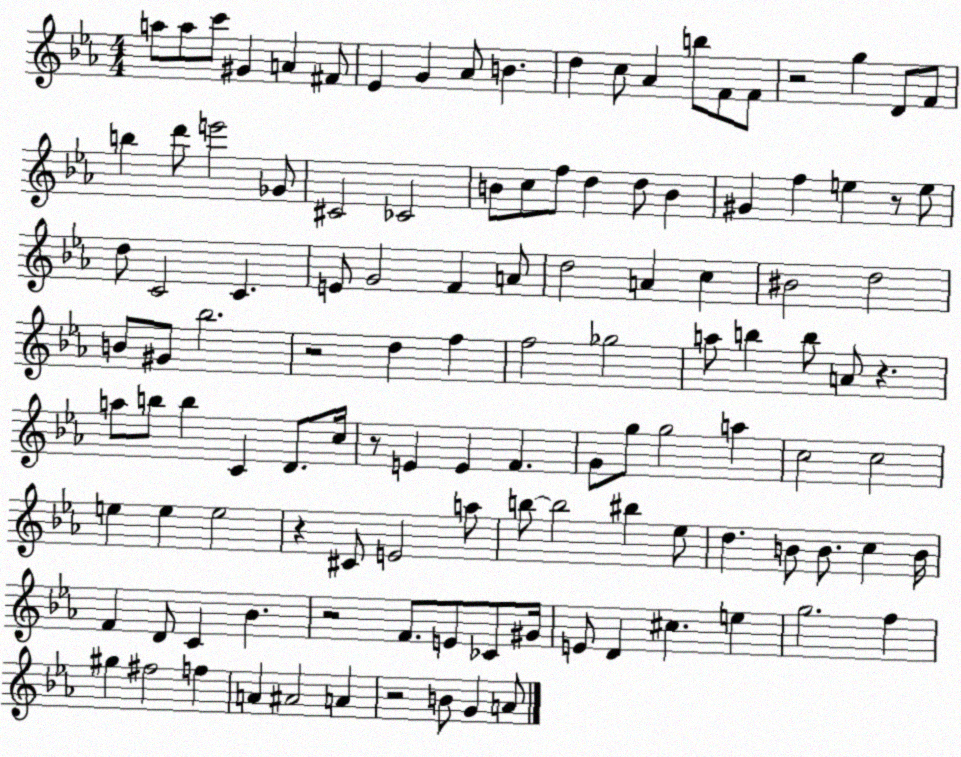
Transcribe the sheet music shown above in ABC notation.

X:1
T:
M:4/4
L:1/8
K:Eb
=a =a c' ^G2 =A2 ^F | E2 G2 A =B3 | d2 c A2 =b F F | z4 g2 D F |
=b2 d' =e'4 _G | ^C4 _C4 | =B c f d2 d =B2 | ^G2 f2 =e2 z =e |
d C4 C3 | =E G4 F2 =A | d4 =A2 c2 | ^B4 d4 |
=B ^G _b6 | z4 d2 f2 | f4 _g4 | =a =b2 =b =A z3 |
=a =b =b2 C2 D3/2 c/2 | z =E2 =E2 F3 | G g g4 =a2 | c4 c4 |
=e2 =e2 =e4 | z2 ^C =E4 =a | =b- =b4 ^b2 e | d3 =B =B3/2 c2 =B/2 |
F2 D C2 B3 | z4 F3/2 =E _C ^G/2 | =E D2 ^c3 =e2 | g6 f2 |
^g2 ^f4 =f2 | =A2 ^A4 =A2 | z4 =B G2 =A |]